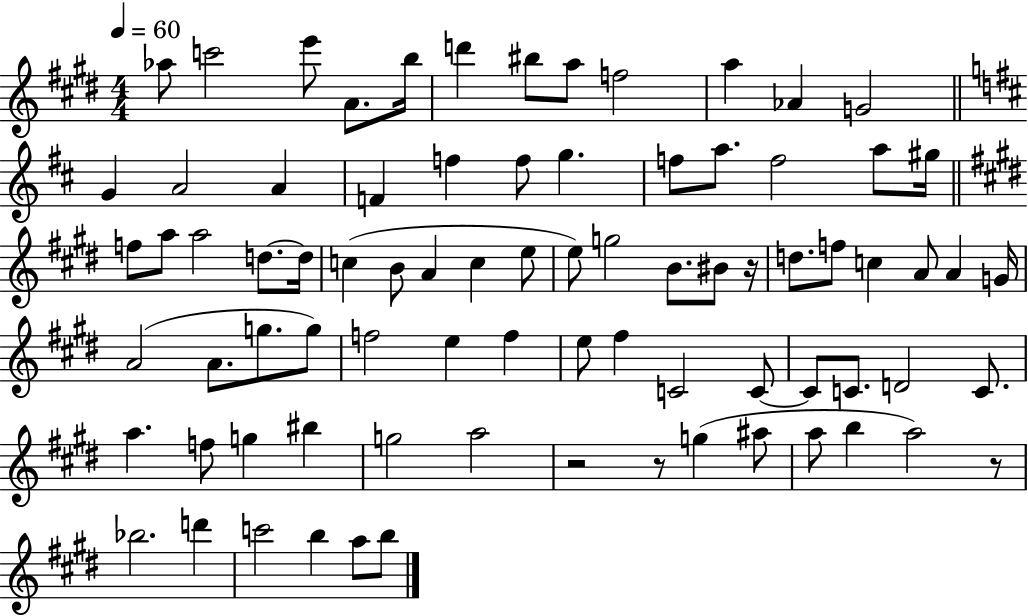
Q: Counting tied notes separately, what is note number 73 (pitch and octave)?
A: C6